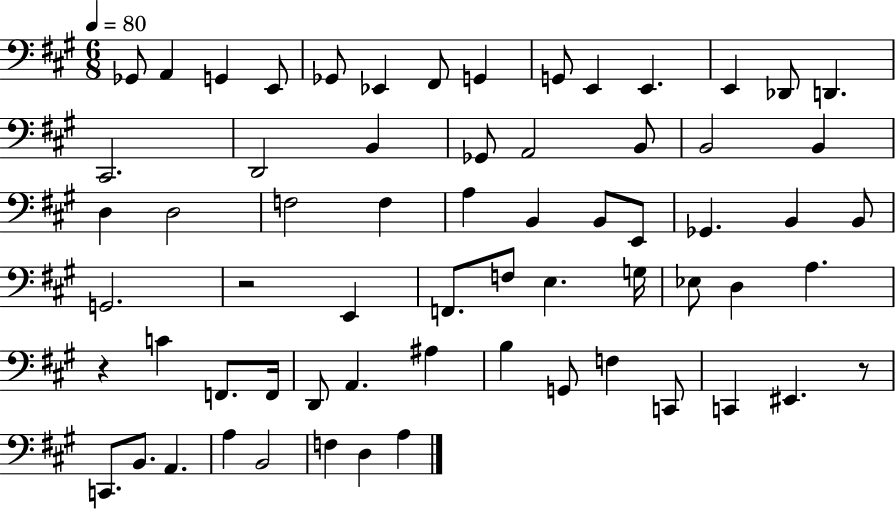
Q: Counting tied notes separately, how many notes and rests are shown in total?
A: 65